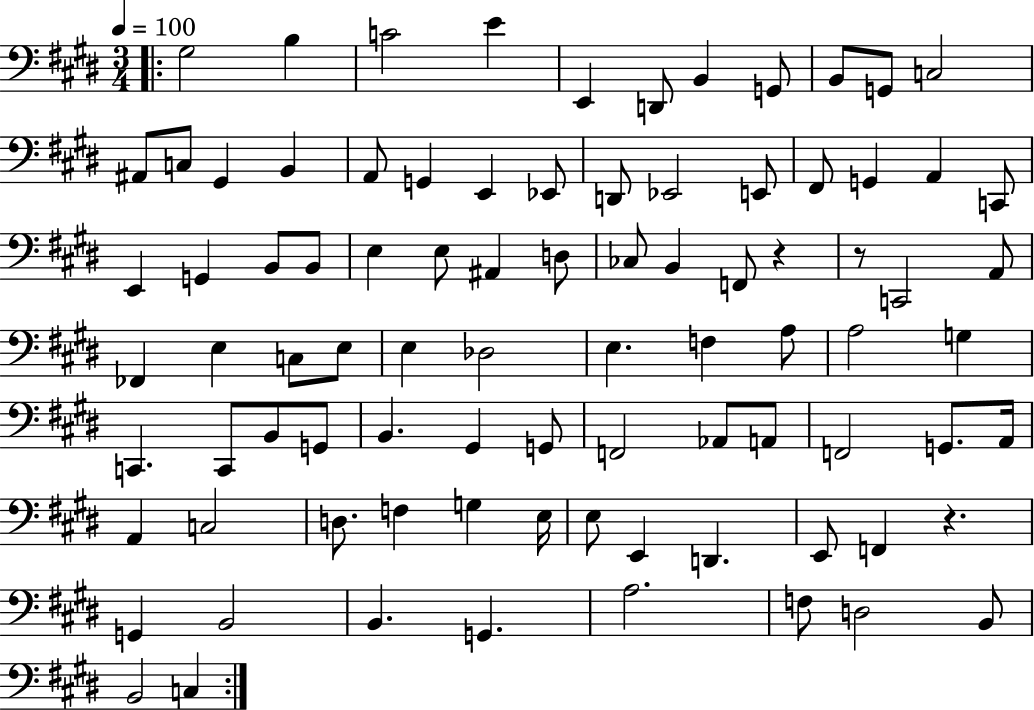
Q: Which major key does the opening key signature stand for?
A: E major